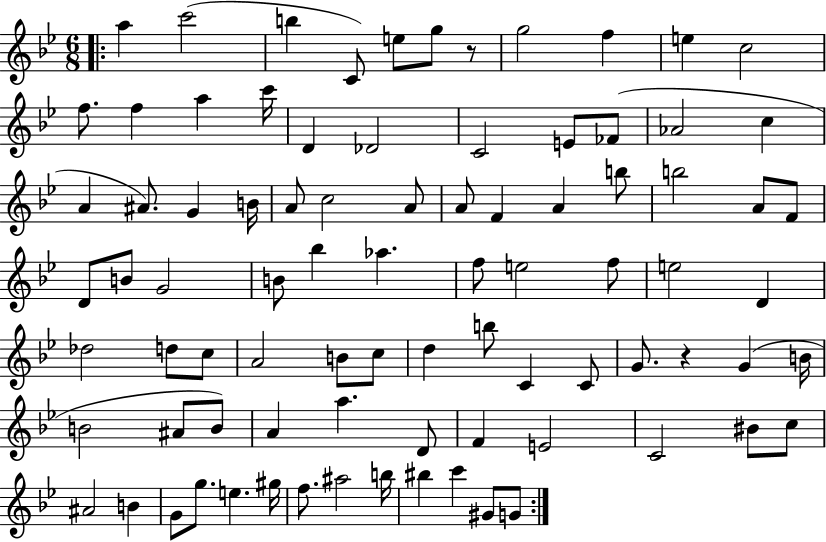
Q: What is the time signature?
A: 6/8